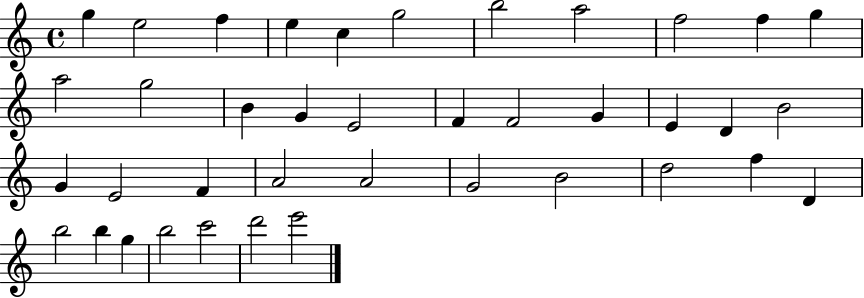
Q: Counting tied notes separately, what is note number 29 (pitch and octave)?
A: B4